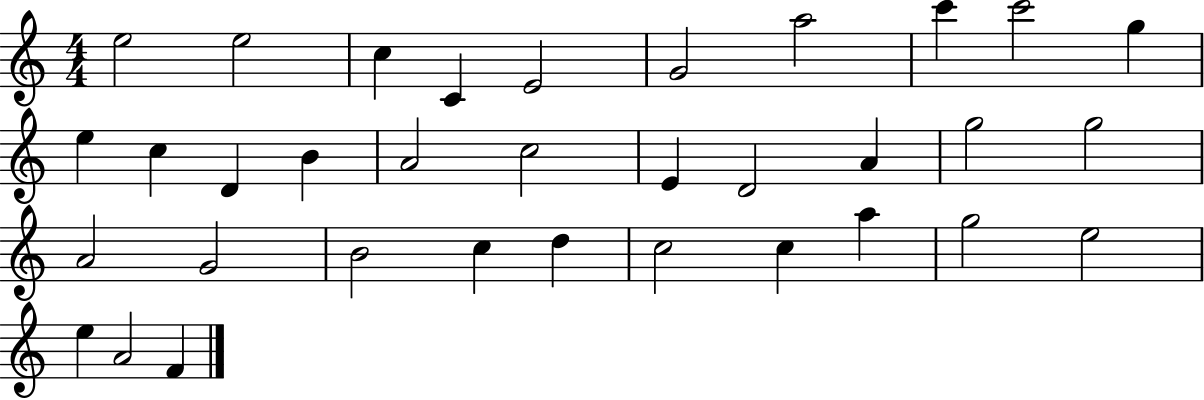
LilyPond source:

{
  \clef treble
  \numericTimeSignature
  \time 4/4
  \key c \major
  e''2 e''2 | c''4 c'4 e'2 | g'2 a''2 | c'''4 c'''2 g''4 | \break e''4 c''4 d'4 b'4 | a'2 c''2 | e'4 d'2 a'4 | g''2 g''2 | \break a'2 g'2 | b'2 c''4 d''4 | c''2 c''4 a''4 | g''2 e''2 | \break e''4 a'2 f'4 | \bar "|."
}